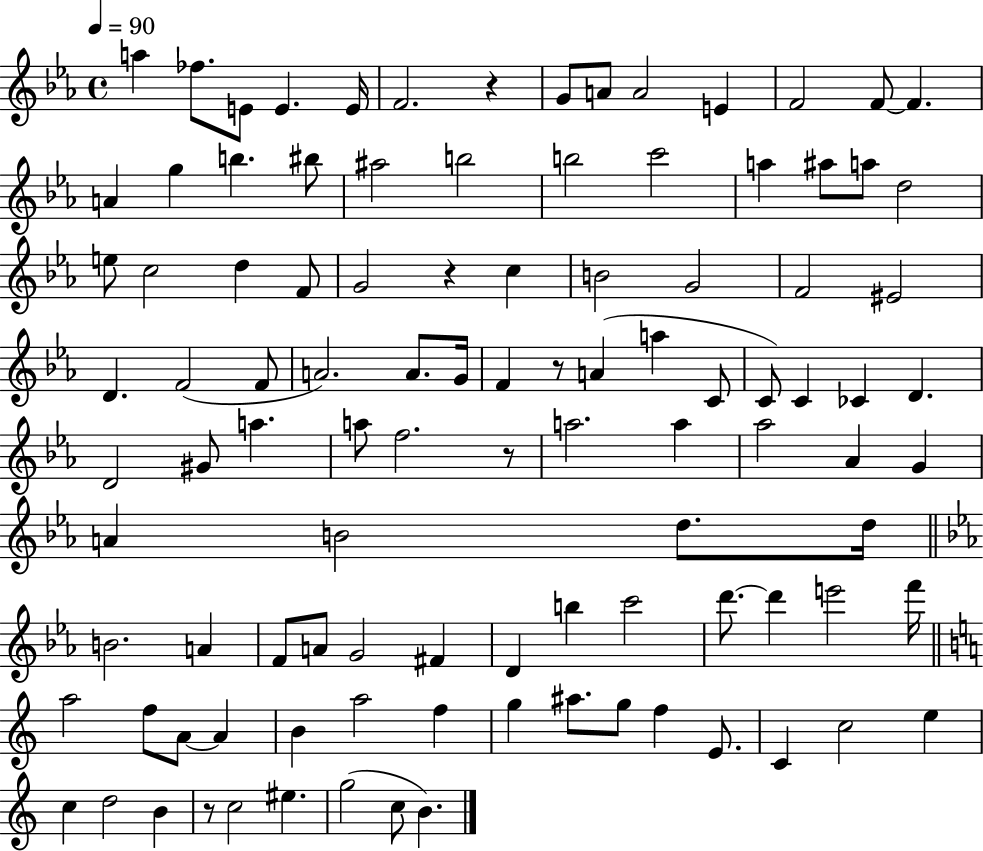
{
  \clef treble
  \time 4/4
  \defaultTimeSignature
  \key ees \major
  \tempo 4 = 90
  a''4 fes''8. e'8 e'4. e'16 | f'2. r4 | g'8 a'8 a'2 e'4 | f'2 f'8~ f'4. | \break a'4 g''4 b''4. bis''8 | ais''2 b''2 | b''2 c'''2 | a''4 ais''8 a''8 d''2 | \break e''8 c''2 d''4 f'8 | g'2 r4 c''4 | b'2 g'2 | f'2 eis'2 | \break d'4. f'2( f'8 | a'2.) a'8. g'16 | f'4 r8 a'4( a''4 c'8 | c'8) c'4 ces'4 d'4. | \break d'2 gis'8 a''4. | a''8 f''2. r8 | a''2. a''4 | aes''2 aes'4 g'4 | \break a'4 b'2 d''8. d''16 | \bar "||" \break \key ees \major b'2. a'4 | f'8 a'8 g'2 fis'4 | d'4 b''4 c'''2 | d'''8.~ d'''4 e'''2 f'''16 | \break \bar "||" \break \key c \major a''2 f''8 a'8~ a'4 | b'4 a''2 f''4 | g''4 ais''8. g''8 f''4 e'8. | c'4 c''2 e''4 | \break c''4 d''2 b'4 | r8 c''2 eis''4. | g''2( c''8 b'4.) | \bar "|."
}